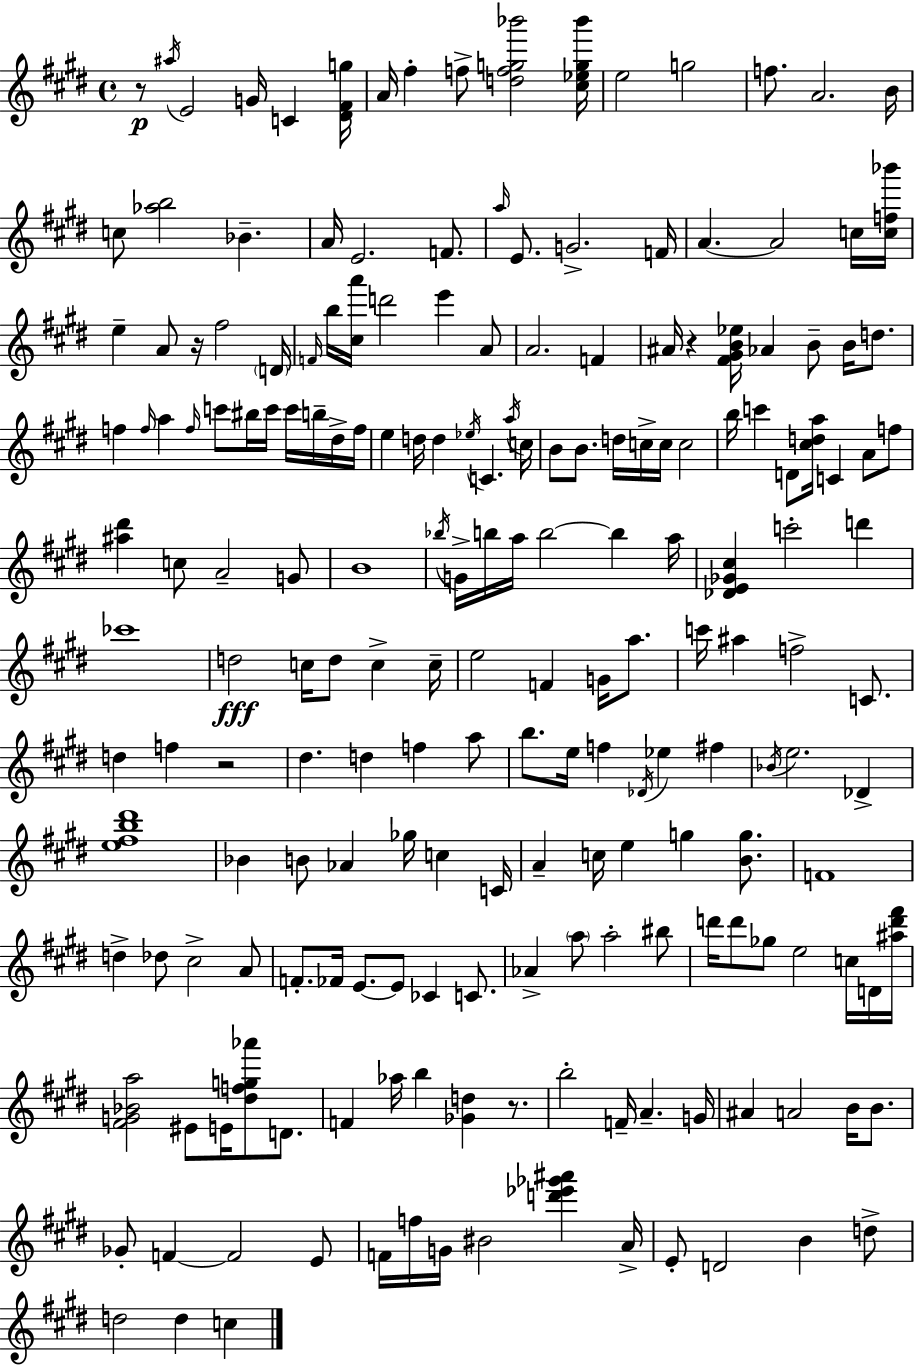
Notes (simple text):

R/e {A#5/s} E4/h G4/s C4/q [D#4,F#4,G5]/s A4/s F#5/q F5/e [D5,F5,G5,Bb6]/h [C#5,Eb5,G5,Bb6]/s E5/h G5/h F5/e. A4/h. B4/s C5/e [Ab5,B5]/h Bb4/q. A4/s E4/h. F4/e. {A5/s} E4/e. G4/h. F4/s A4/q. A4/h C5/s [C5,F5,Bb6]/s E5/q A4/e R/s F#5/h D4/s {F4/s} B5/s [C#5,A6]/s D6/h E6/q A4/e A4/h. F4/q A#4/s R/q [F#4,G#4,B4,Eb5]/s Ab4/q B4/e B4/s D5/e. F5/q {F5/s} A5/q {F5/s} C6/e B#5/s C6/s C6/s B5/s D#5/s F5/s E5/q D5/s D5/q {Eb5/s} C4/q. {A5/s} C5/s B4/e B4/e. D5/s C5/s C5/s C5/h B5/s C6/q D4/e [C#5,D5,A5]/s C4/q A4/e F5/e [A#5,D#6]/q C5/e A4/h G4/e B4/w {Bb5/s} G4/s B5/s A5/s B5/h B5/q A5/s [Db4,E4,Gb4,C#5]/q C6/h D6/q Cb6/w D5/h C5/s D5/e C5/q C5/s E5/h F4/q G4/s A5/e. C6/s A#5/q F5/h C4/e. D5/q F5/q R/h D#5/q. D5/q F5/q A5/e B5/e. E5/s F5/q {Db4/s} Eb5/q F#5/q {Bb4/s} E5/h. Db4/q [E5,F#5,B5,D#6]/w Bb4/q B4/e Ab4/q Gb5/s C5/q C4/s A4/q C5/s E5/q G5/q [B4,G5]/e. F4/w D5/q Db5/e C#5/h A4/e F4/e. Fb4/s E4/e. E4/e Cb4/q C4/e. Ab4/q A5/e A5/h B#5/e D6/s D6/e Gb5/e E5/h C5/s D4/s [A#5,D6,F#6]/s [F#4,G4,Bb4,A5]/h E#4/e E4/s [D#5,F5,G5,Ab6]/e D4/e. F4/q Ab5/s B5/q [Gb4,D5]/q R/e. B5/h F4/s A4/q. G4/s A#4/q A4/h B4/s B4/e. Gb4/e F4/q F4/h E4/e F4/s F5/s G4/s B#4/h [D6,Eb6,Gb6,A#6]/q A4/s E4/e D4/h B4/q D5/e D5/h D5/q C5/q